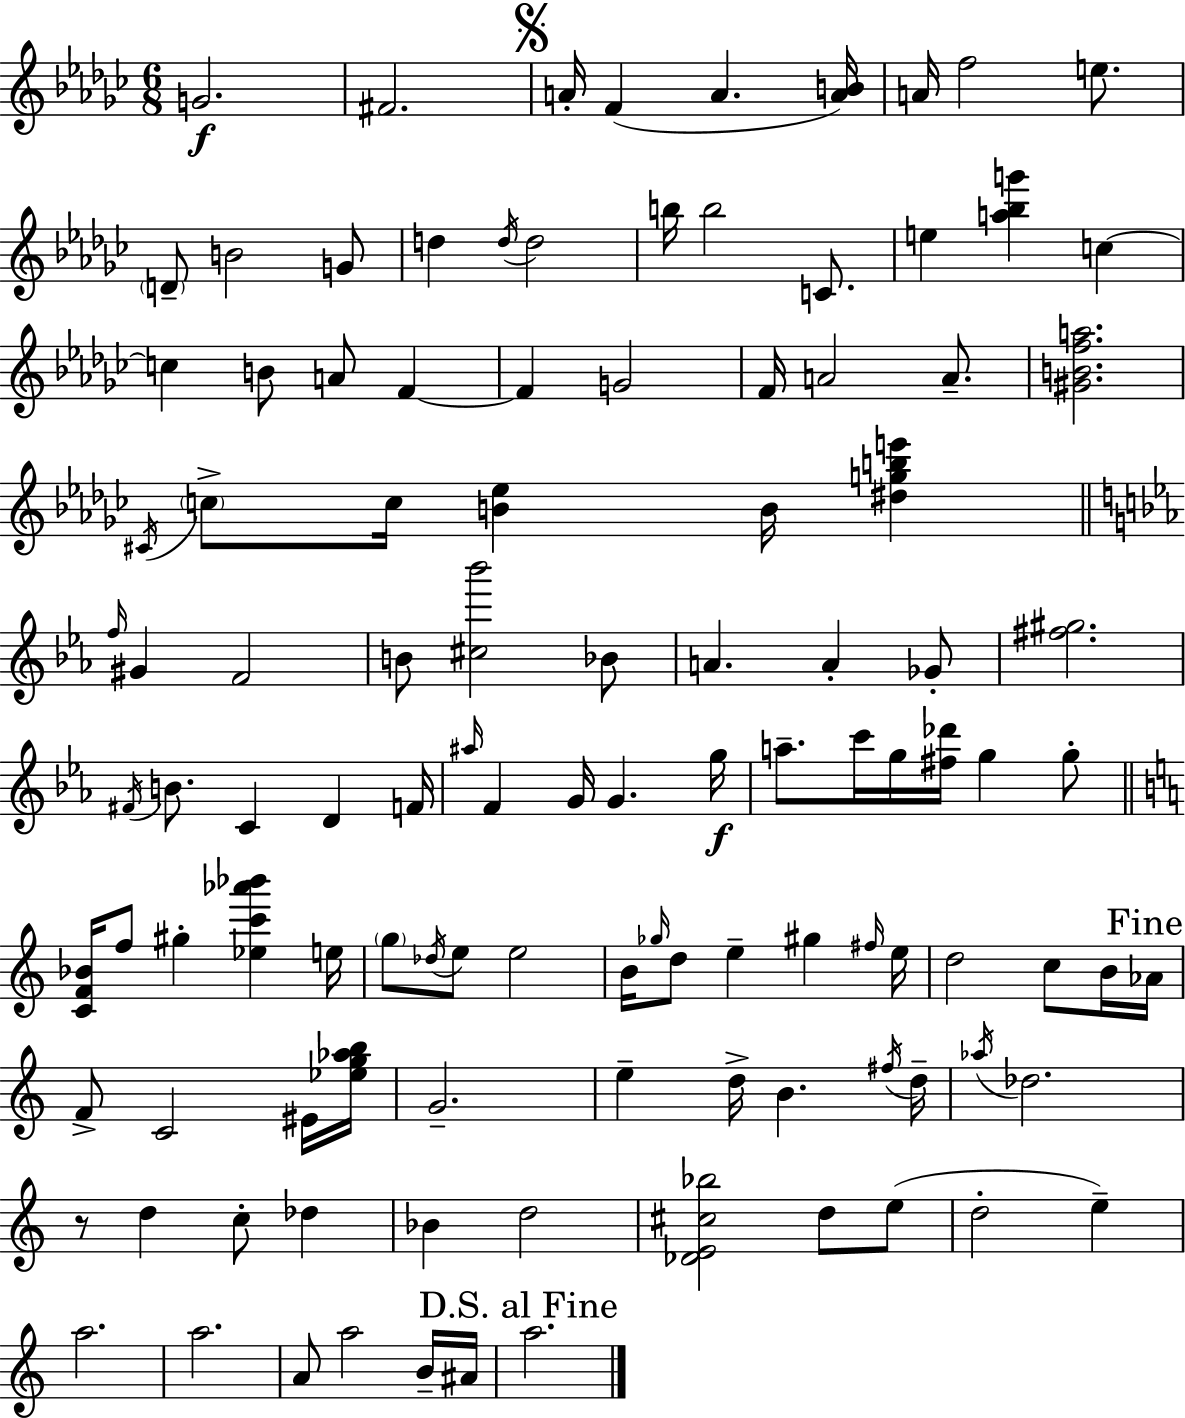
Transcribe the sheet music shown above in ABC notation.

X:1
T:
M:6/8
L:1/8
K:Ebm
!f!=G6 | ^F6 !segno!| .=A/2 (F2 =A3 [=A=B]/2) | =A/2 f4 =e3/2 |
!tenuto!=D =B4 =G | =d2 {/=d/2} =d4 | =b/2 =b4 =C3/2 | =e2 [=ab=g']2 =c2- |
=c2 =B =A F2- | F2 =G4 | F/2 =A4 !tenuto!=A3/2 | [^G=Bf=a]6 |
{/^C/2} !accent!=c =c/2 [=Be]2 =B/2 [^d=g=b=e']2 ||
K:Cm
{f/2} ^G2 F4 | =B [^c_b']4 _B | =A3 .=A2 ._G | [^f^g]6 |
{/^F/2} =B3/2 C2 D2 =F/2 | {^a/2} F2 G/2 G3 !f!g/2 | !tenuto!=a3/2 c'/2 g/2 [^f_d']/2 g2 .g ||
K:C
[CF_B]/2 f .^g2 [_ec'_a'_b']2 =e/2 | g {/_d/2} e e4 | B/2 {_g/2} d !tenuto!e2 ^g2 {^f/2} e/2 | d4 c B/2 _A/2 "^Fine"|
!accent!F C4 ^E/2 [_eg_ab]/2 | !tenuto!G6 | !tenuto!e2 !accent!d/2 B3 {/^f/2} !tenuto!d/2 | {/_a/2} _d6 |
z d2 .c _d2 | _B2 d4 | [_DE^c_b]4 =d (e | .d4 !tenuto!e2) |
a6 | a6 | A a4 !tenuto!B/2 ^A/2 | a6 "^D.S. al Fine"|]